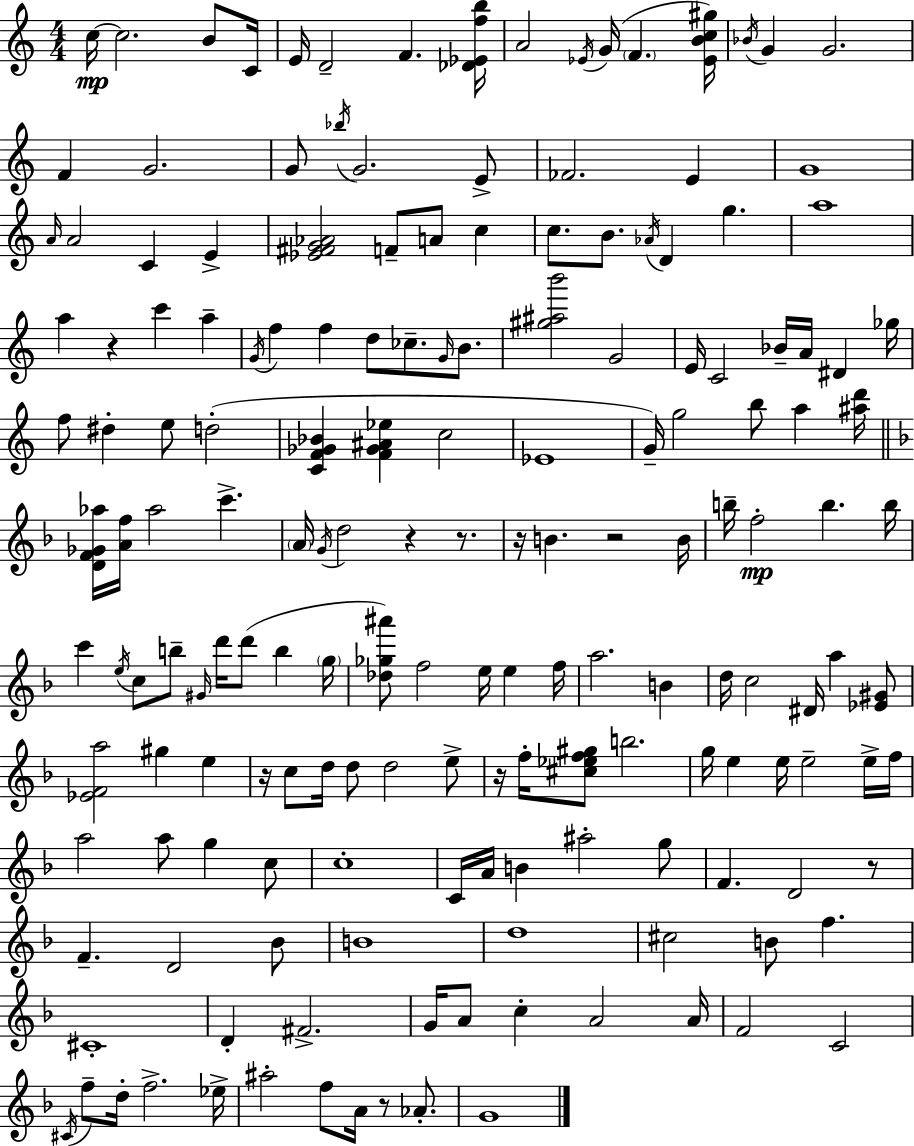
{
  \clef treble
  \numericTimeSignature
  \time 4/4
  \key a \minor
  c''16~\mp c''2. b'8 c'16 | e'16 d'2-- f'4. <des' ees' f'' b''>16 | a'2 \acciaccatura { ees'16 }( g'16 \parenthesize f'4. <ees' b' c'' gis''>16) | \acciaccatura { bes'16 } g'4 g'2. | \break f'4 g'2. | g'8 \acciaccatura { bes''16 } g'2. e'8-> | fes'2. e'4 | g'1 | \break \grace { a'16 } a'2 c'4 e'4-> | <ees' fis' g' aes'>2 f'8-- a'8 c''4 | c''8. b'8. \acciaccatura { aes'16 } d'4 g''4. | a''1 | \break a''4 r4 c'''4 a''4-- | \acciaccatura { g'16 } f''4 f''4 d''8 ces''8.-- \grace { g'16 } b'8. | <gis'' ais'' b'''>2 g'2 | e'16 c'2 bes'16-- a'16 dis'4 ges''16 | \break f''8 dis''4-. e''8 d''2-.( | <c' f' ges' bes'>4 <f' ges' ais' ees''>4 c''2 | ees'1 | g'16--) g''2 b''8 a''4 <ais'' d'''>16 | \break \bar "||" \break \key f \major <d' f' ges' aes''>16 <a' f''>16 aes''2 c'''4.-> | \parenthesize a'16 \acciaccatura { g'16 } d''2 r4 r8. | r16 b'4. r2 b'16 | b''16-- f''2-.\mp b''4. b''16 | \break c'''4 \acciaccatura { e''16 } c''8 b''8-- \grace { gis'16 } d'''16 d'''8( b''4 \parenthesize g''16 | <des'' ges'' ais'''>8) f''2 e''16 e''4 f''16 | a''2. b'4 | d''16 c''2 dis'16 a''4 <ees' gis'>8 | \break <ees' f' a''>2 gis''4 e''4 | r16 c''8 d''16 d''8 d''2 e''8-> | r16 f''16-. <cis'' ees'' f'' gis''>8 b''2. | g''16 e''4 e''16 e''2-- e''16-> f''16 | \break a''2 a''8 g''4 c''8 | c''1-. | c'16 a'16 b'4 ais''2-. g''8 | f'4. d'2 r8 | \break f'4.-- d'2 bes'8 | b'1 | d''1 | cis''2 b'8 f''4. | \break cis'1-. | d'4-. fis'2.-> | g'16 a'8 c''4-. a'2 a'16 | f'2 c'2 | \break \acciaccatura { cis'16 } f''8-- d''16-. f''2.-> ees''16-> | ais''2-. f''8 a'16 r8 aes'8.-. | g'1 | \bar "|."
}